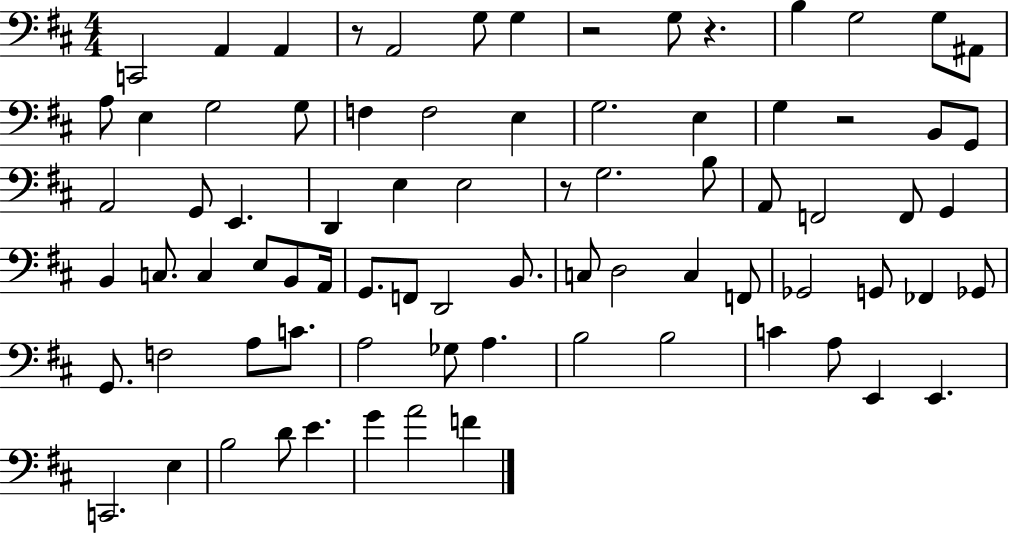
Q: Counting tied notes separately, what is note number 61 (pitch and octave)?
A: B3